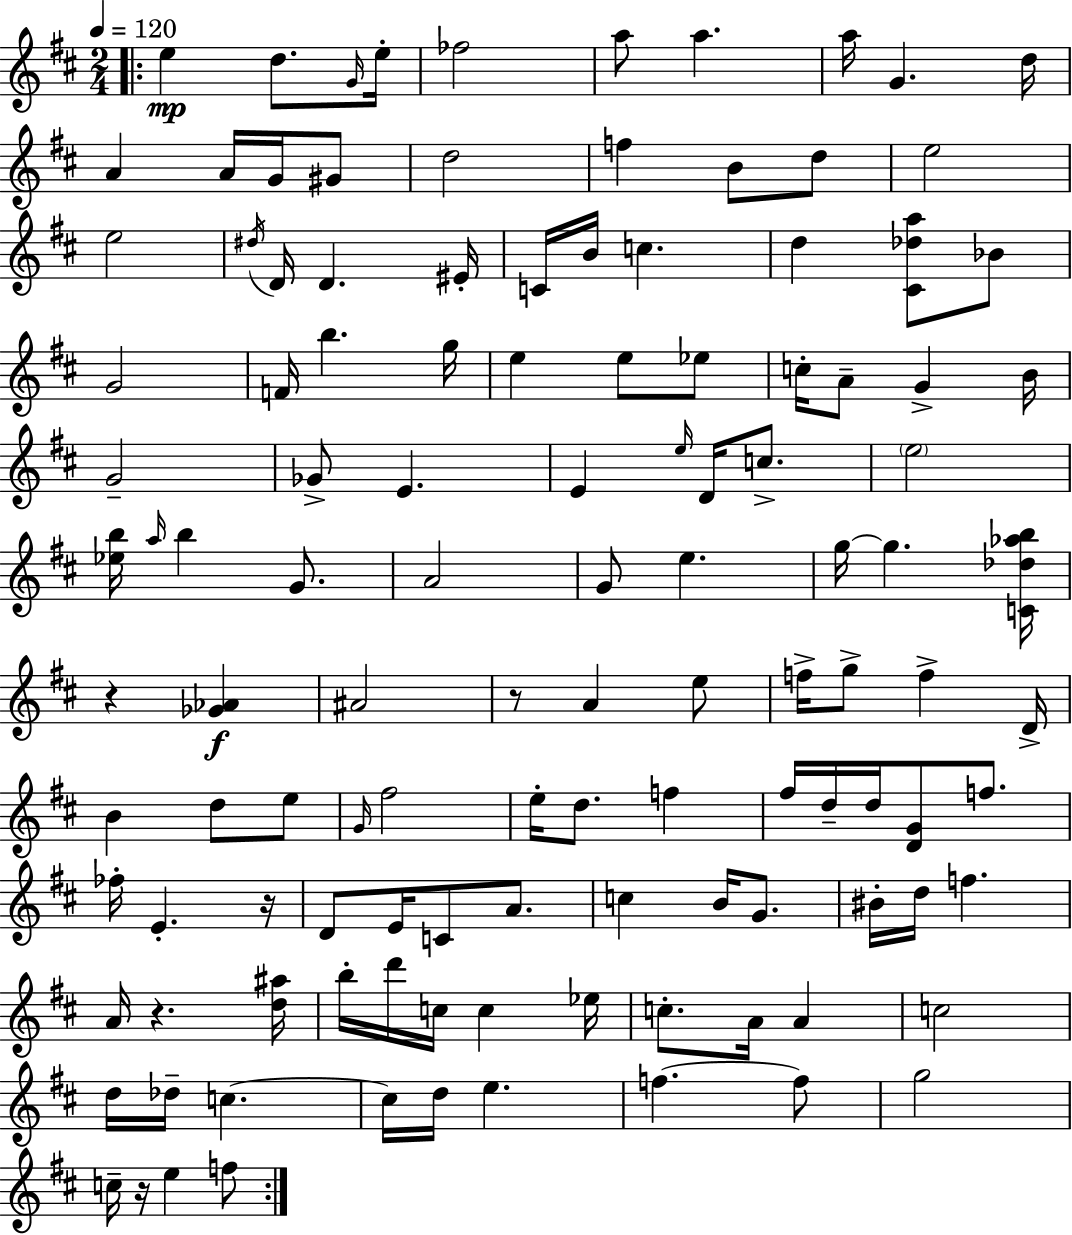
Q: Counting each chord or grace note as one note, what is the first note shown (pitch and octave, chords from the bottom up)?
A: E5